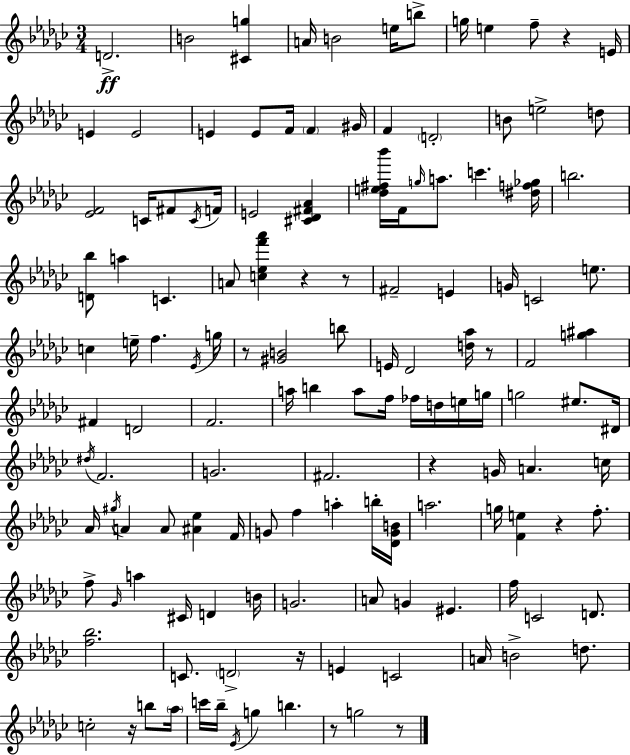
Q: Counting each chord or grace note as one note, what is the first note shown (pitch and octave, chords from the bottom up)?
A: D4